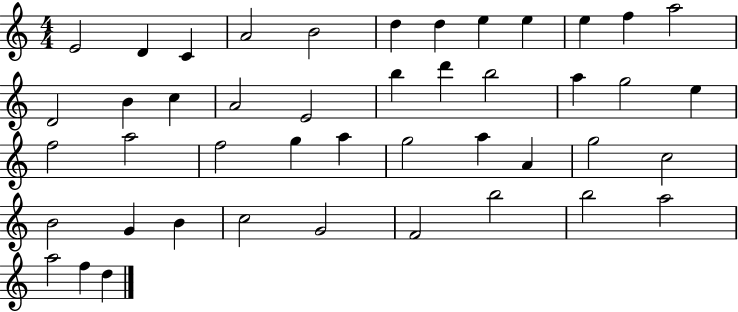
X:1
T:
M:4/4
L:1/8
K:C
E4 D2 C2 | A4 B4 | d2 d2 e2 e2 | e2 f2 a4 |
D4 B2 c2 | A4 E4 | b2 d'2 b4 | a2 g4 e2 |
f4 a4 | f4 g2 a2 | g4 a2 A2 | g4 c4 |
B4 G2 B2 | c4 G4 | F4 b4 | b4 a4 |
a4 f2 d2 |]